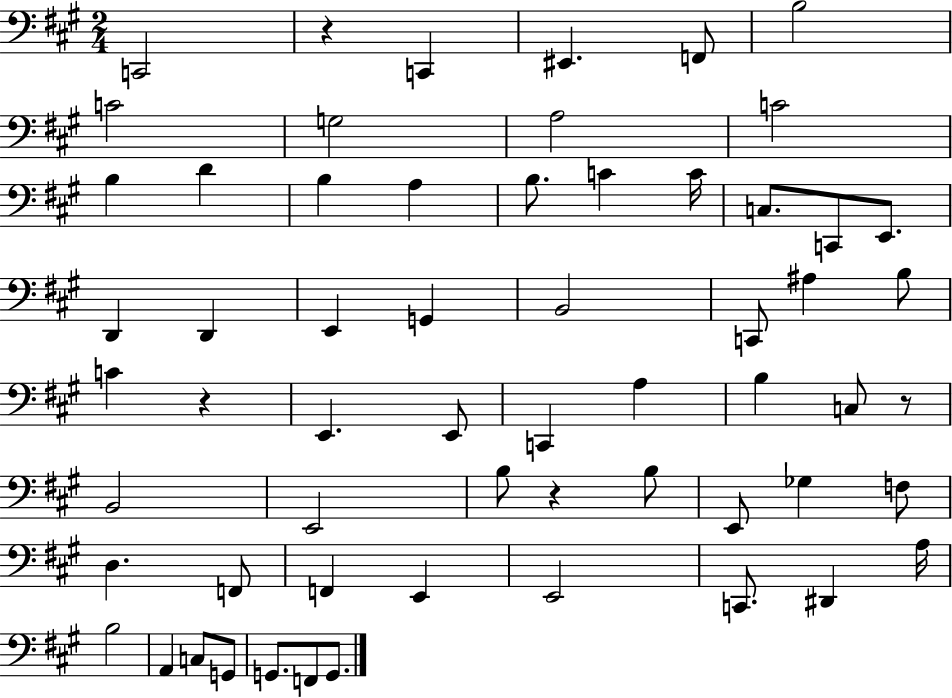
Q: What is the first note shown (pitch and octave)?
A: C2